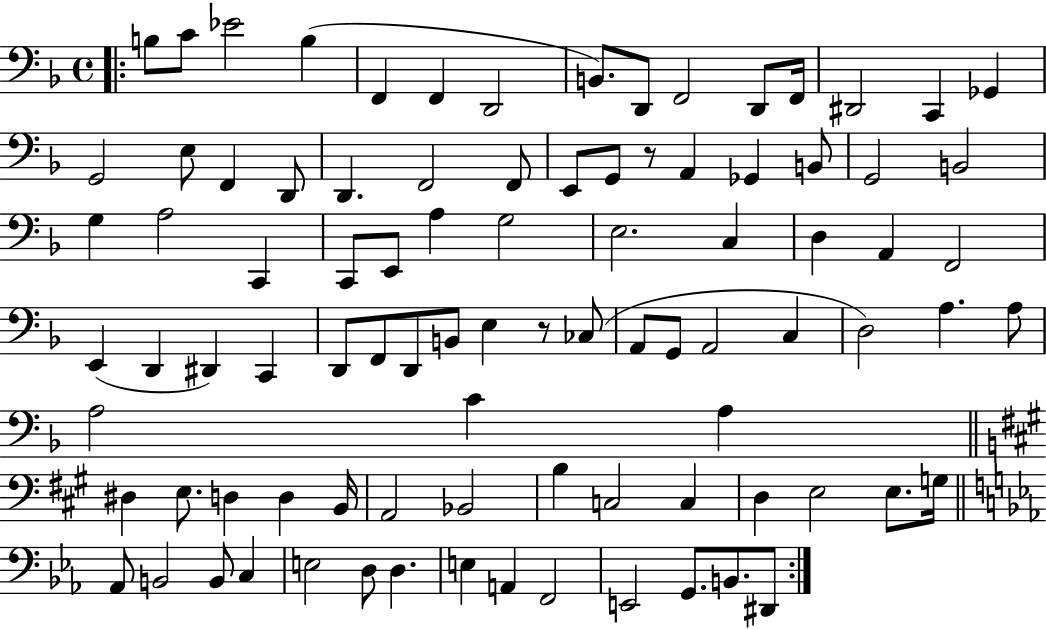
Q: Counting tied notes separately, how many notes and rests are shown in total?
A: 91